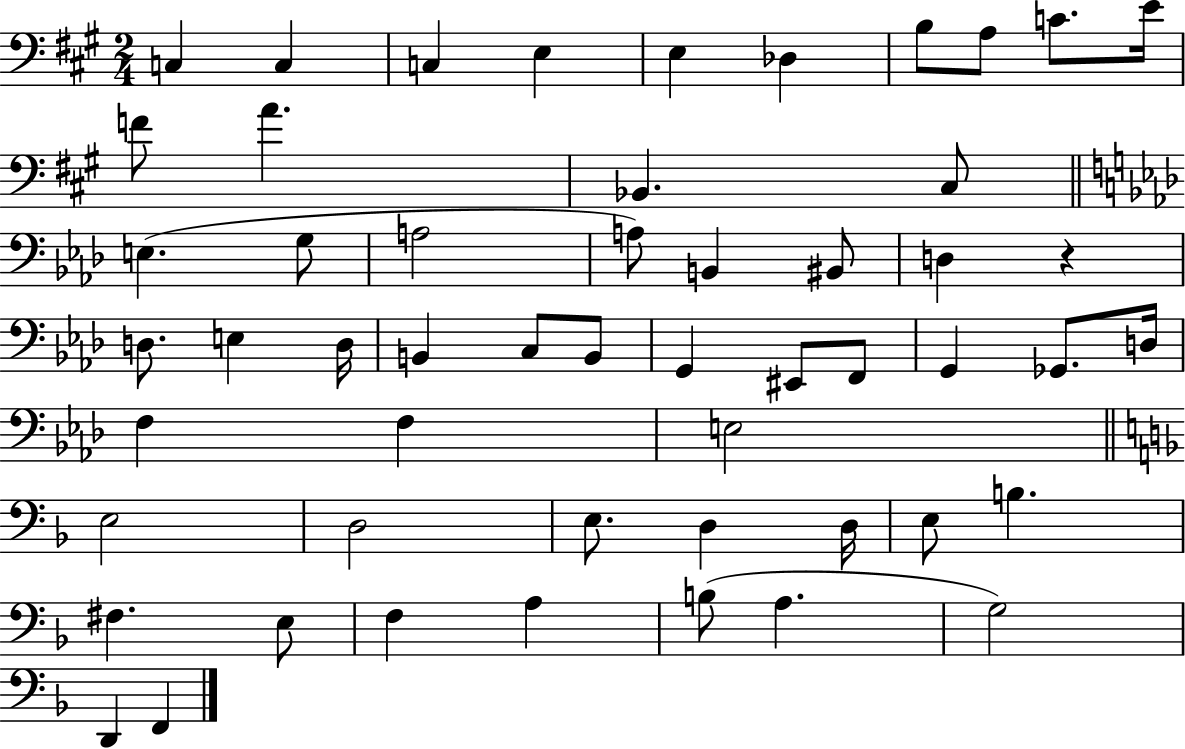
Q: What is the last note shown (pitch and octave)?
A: F2